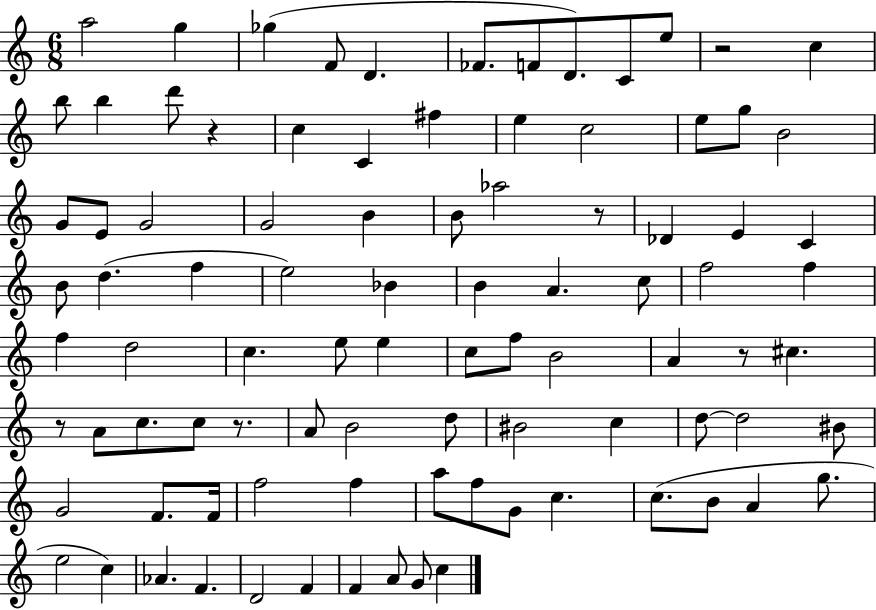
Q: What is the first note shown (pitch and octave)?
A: A5